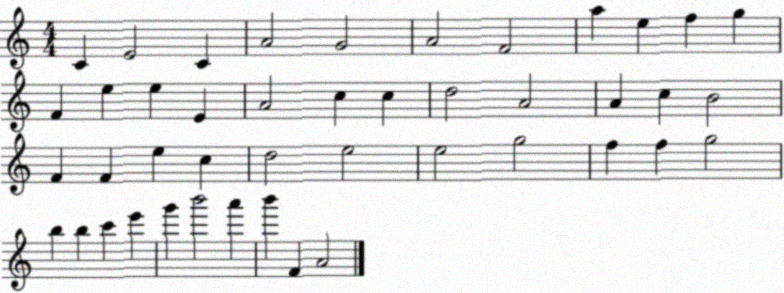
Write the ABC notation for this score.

X:1
T:
M:4/4
L:1/8
K:C
C2 E4 C2 | A4 G4 | A4 F4 | a2 e2 f2 g2 |
F2 e2 e2 E2 | A4 c2 c2 | d4 A4 | A2 c2 B4 |
F2 F2 e2 c2 | d4 e4 | e4 g4 | f2 f2 g4 |
b2 b2 c'2 e'2 | g'2 b'4 a'2 | b'2 F2 A4 |]